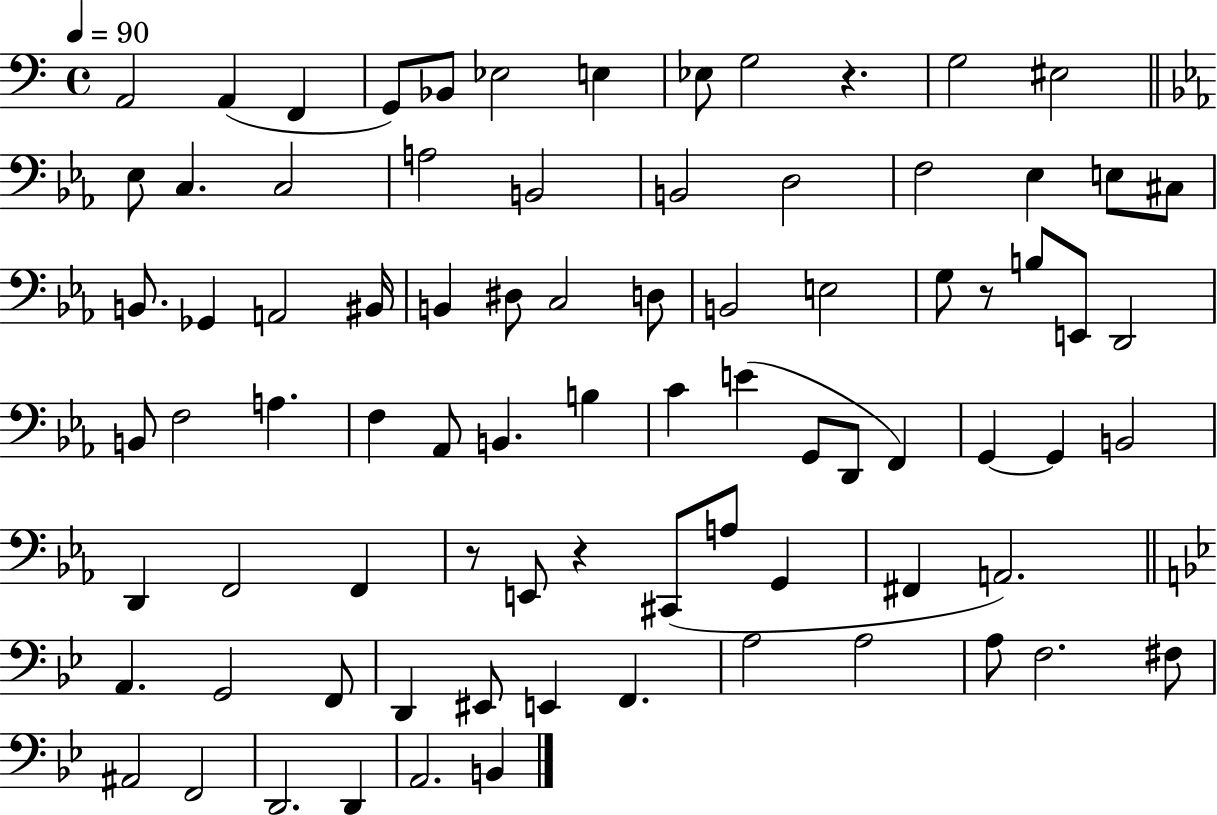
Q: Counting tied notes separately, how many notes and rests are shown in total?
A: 82